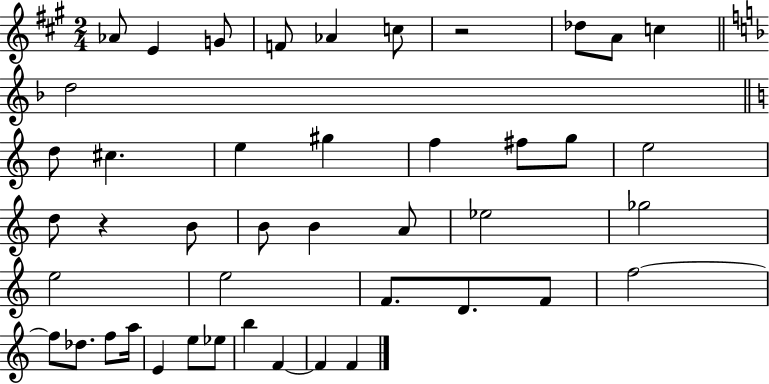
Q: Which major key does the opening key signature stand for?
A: A major